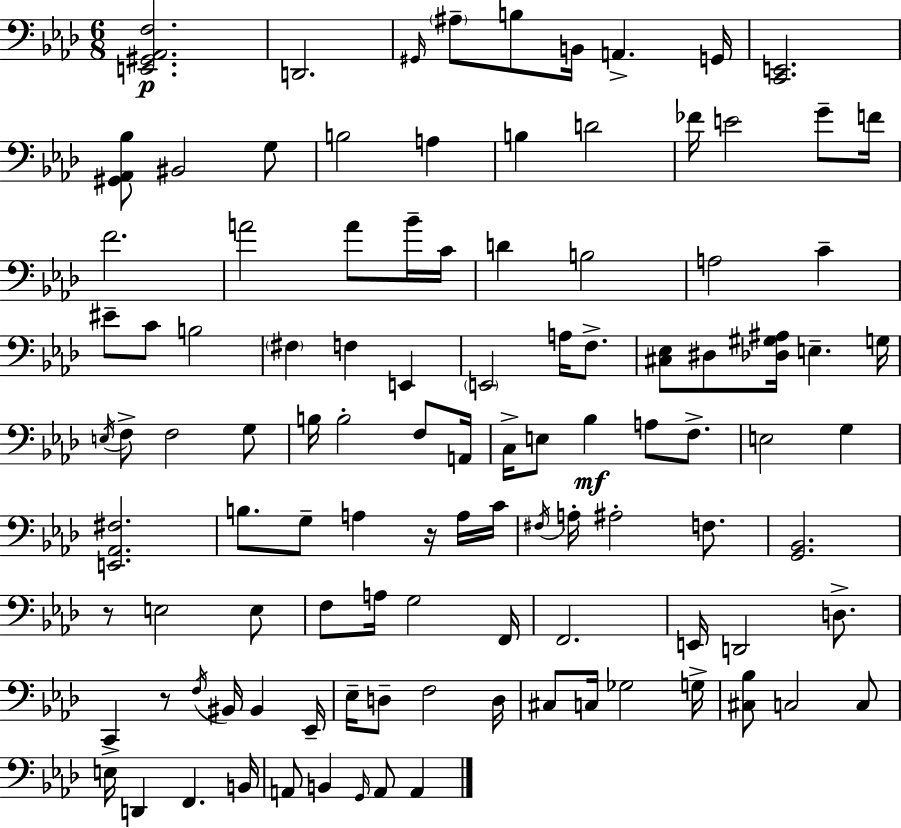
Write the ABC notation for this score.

X:1
T:
M:6/8
L:1/8
K:Fm clef=bass
!p![=E,,^G,,A,,F,]6 | =D,,6 | {^G,,/2} !tenuto!^A, =B, =B,,/2 !accent!=A,,3 =G,,/2 | [C,,=E,,]6 |
[^G,,A,,B,] ^B,,4 =G, | =B,4 =A,2 | =B,2 =D4 | _F/2 =E4 !tenuto!G =F/2 |
F6 | =A4 =A !tenuto!B/2 C/2 | =D2 =B,4 | =A,4 !tenuto!C2 |
!tenuto!^E C =B,4 | ^F,2 =F,2 =E,,2 | =E,,4 =A,/2 !accent!F,3/2 | [^C,E,] ^D, [_D,^G,^A,]/2 !tenuto!=E,3 =G,/2 |
{/=E,/2} !accent!F, F,4 G, | =B,/2 .=B,4 F, =A,,/2 | !accent!C,/2 =E, !mf!B,2 =A, !accent!F,3/2 | =E,4 G,2 |
[=E,,A,,^F,]6 | =B,3/2 !tenuto!G, =A,2 z/2 =A,/2 C/2 | {/^F,/2} .=A,/2 .^A,4 =F,3/2 | [G,,B,,]6 |
z =E,4 =E, | F, =A,/2 G,4 F,,/2 | F,,6 | =E,,/2 =D,,4 !accent!=D,3/2 |
C,,2 z {/F,/2} ^B,,/2 ^B,,2 !tenuto!E,,/2 | !tenuto!E,/2 !tenuto!=D, F,4 =D,/2 | ^C, =C,/2 _G,4 !accent!=G,/2 | [^C,B,] =C,4 =C, |
!accent!=E,/2 =D,,2 F,,3 =B,,/2 | =A,, =B,,2 {G,,/2} =A,, =A,,2 |]